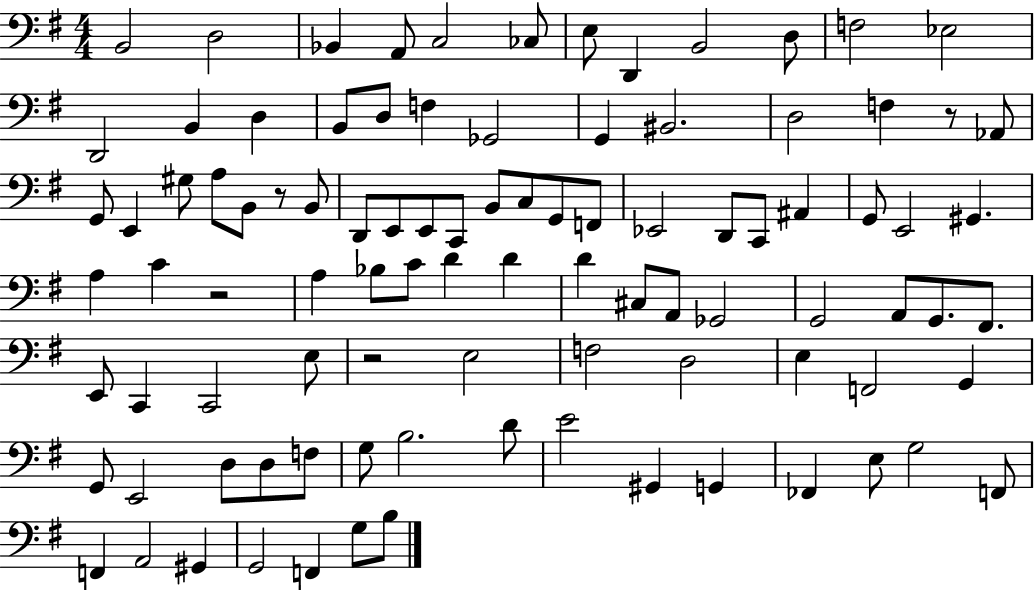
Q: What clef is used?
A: bass